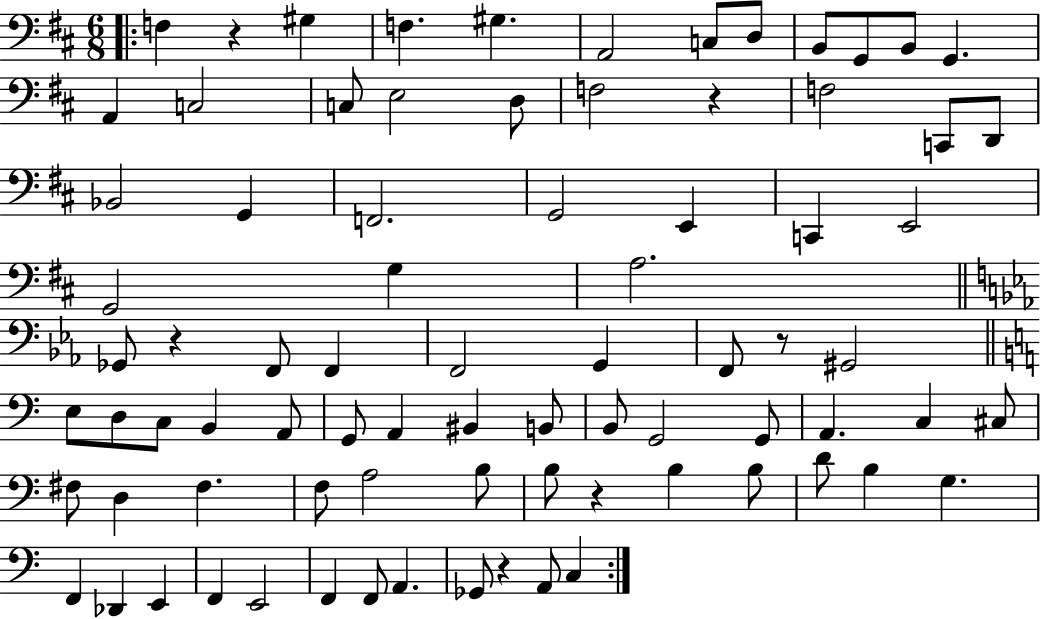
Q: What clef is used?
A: bass